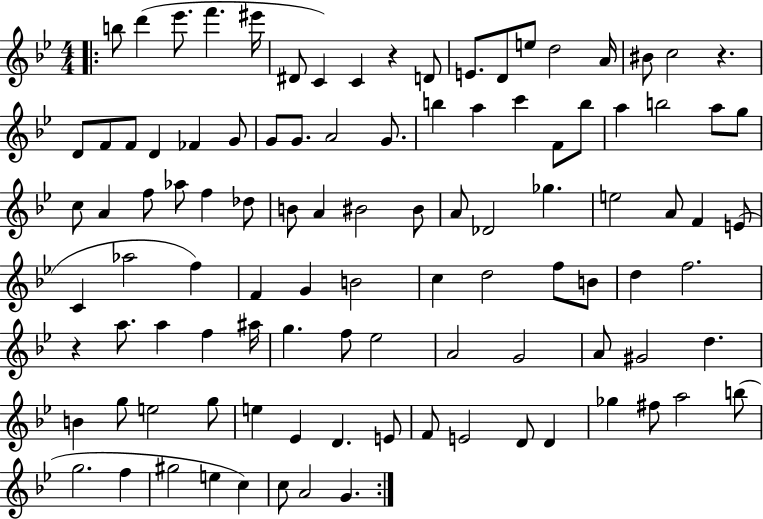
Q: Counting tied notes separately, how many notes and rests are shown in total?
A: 103